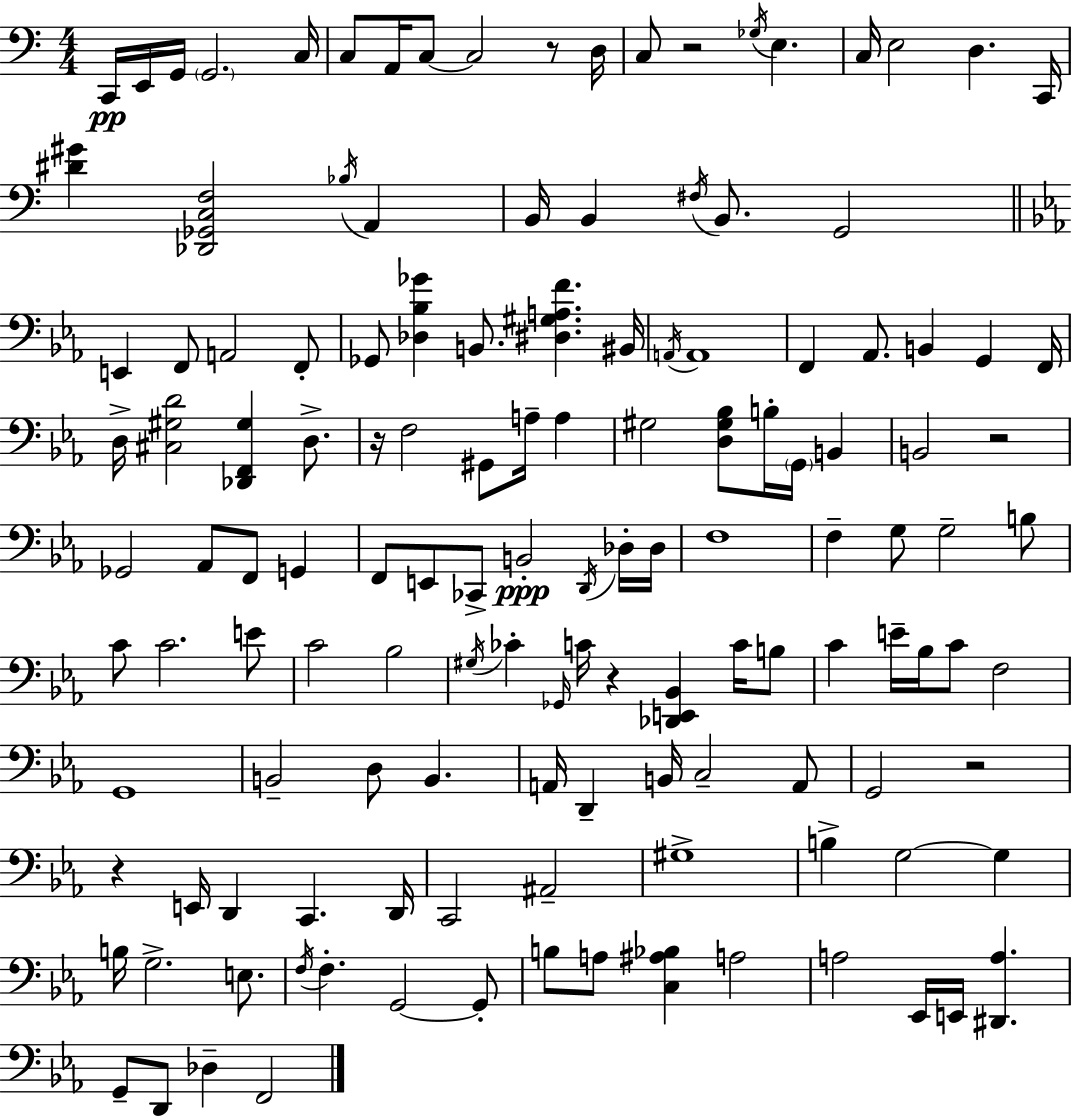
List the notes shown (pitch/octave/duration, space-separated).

C2/s E2/s G2/s G2/h. C3/s C3/e A2/s C3/e C3/h R/e D3/s C3/e R/h {Gb3/s} E3/q. C3/s E3/h D3/q. C2/s [D#4,G#4]/q [Db2,Gb2,C3,F3]/h {Bb3/s} A2/q B2/s B2/q {F#3/s} B2/e. G2/h E2/q F2/e A2/h F2/e Gb2/e [Db3,Bb3,Gb4]/q B2/e. [D#3,G#3,A3,F4]/q. B#2/s {A2/s} A2/w F2/q Ab2/e. B2/q G2/q F2/s D3/s [C#3,G#3,D4]/h [Db2,F2,G#3]/q D3/e. R/s F3/h G#2/e A3/s A3/q G#3/h [D3,G#3,Bb3]/e B3/s G2/s B2/q B2/h R/h Gb2/h Ab2/e F2/e G2/q F2/e E2/e Cb2/e B2/h {D2/s} Db3/s Db3/s F3/w F3/q G3/e G3/h B3/e C4/e C4/h. E4/e C4/h Bb3/h {G#3/s} Cb4/q {Gb2/s} C4/s R/q [Db2,E2,Bb2]/q C4/s B3/e C4/q E4/s Bb3/s C4/e F3/h G2/w B2/h D3/e B2/q. A2/s D2/q B2/s C3/h A2/e G2/h R/h R/q E2/s D2/q C2/q. D2/s C2/h A#2/h G#3/w B3/q G3/h G3/q B3/s G3/h. E3/e. {F3/s} F3/q. G2/h G2/e B3/e A3/e [C3,A#3,Bb3]/q A3/h A3/h Eb2/s E2/s [D#2,A3]/q. G2/e D2/e Db3/q F2/h